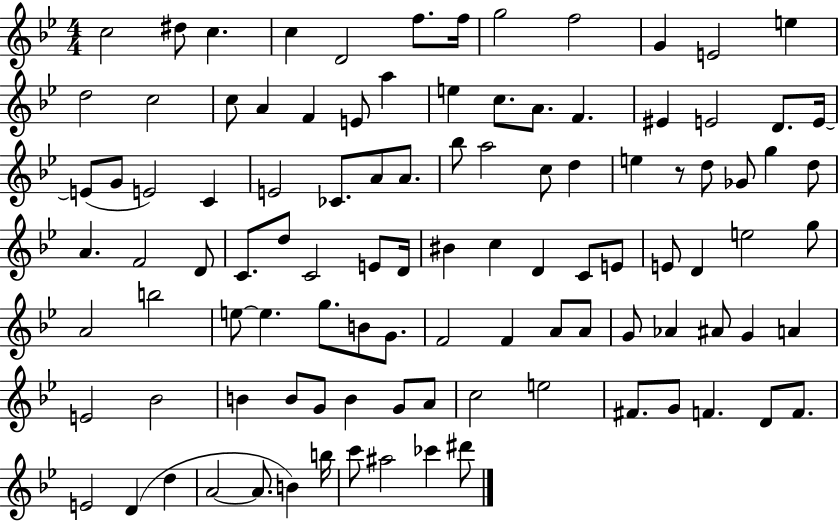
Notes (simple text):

C5/h D#5/e C5/q. C5/q D4/h F5/e. F5/s G5/h F5/h G4/q E4/h E5/q D5/h C5/h C5/e A4/q F4/q E4/e A5/q E5/q C5/e. A4/e. F4/q. E#4/q E4/h D4/e. E4/s E4/e G4/e E4/h C4/q E4/h Cb4/e. A4/e A4/e. Bb5/e A5/h C5/e D5/q E5/q R/e D5/e Gb4/e G5/q D5/e A4/q. F4/h D4/e C4/e. D5/e C4/h E4/e D4/s B#4/q C5/q D4/q C4/e E4/e E4/e D4/q E5/h G5/e A4/h B5/h E5/e E5/q. G5/e. B4/e G4/e. F4/h F4/q A4/e A4/e G4/e Ab4/q A#4/e G4/q A4/q E4/h Bb4/h B4/q B4/e G4/e B4/q G4/e A4/e C5/h E5/h F#4/e. G4/e F4/q. D4/e F4/e. E4/h D4/q D5/q A4/h A4/e. B4/q B5/s C6/e A#5/h Cb6/q D#6/e